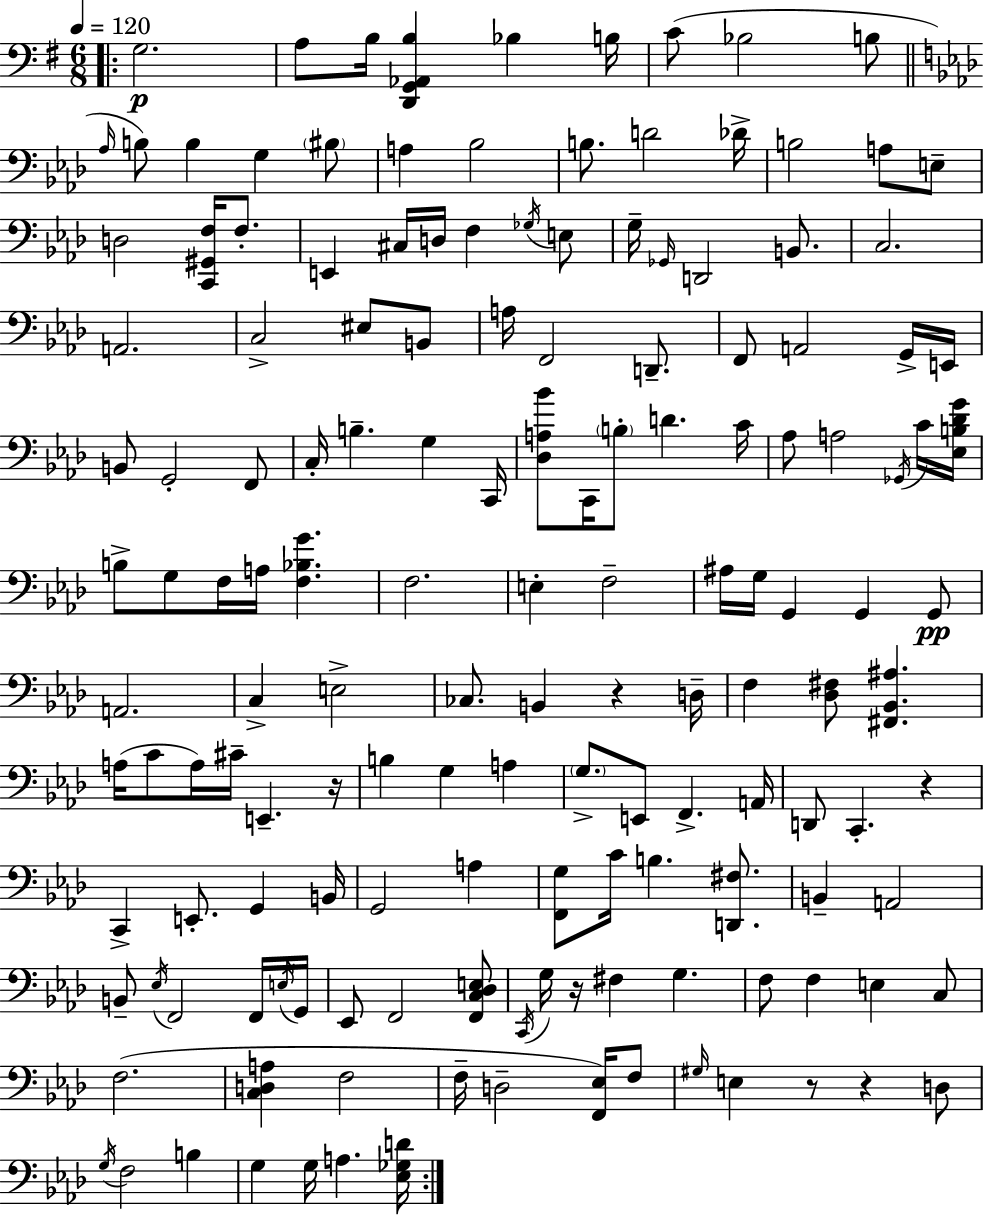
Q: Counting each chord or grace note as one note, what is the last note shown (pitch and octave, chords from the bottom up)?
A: [Eb3,Gb3,D4]